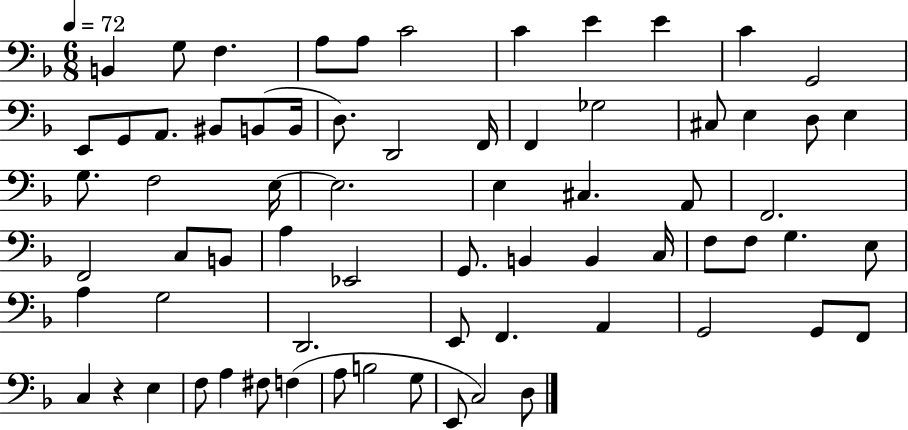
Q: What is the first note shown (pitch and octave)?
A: B2